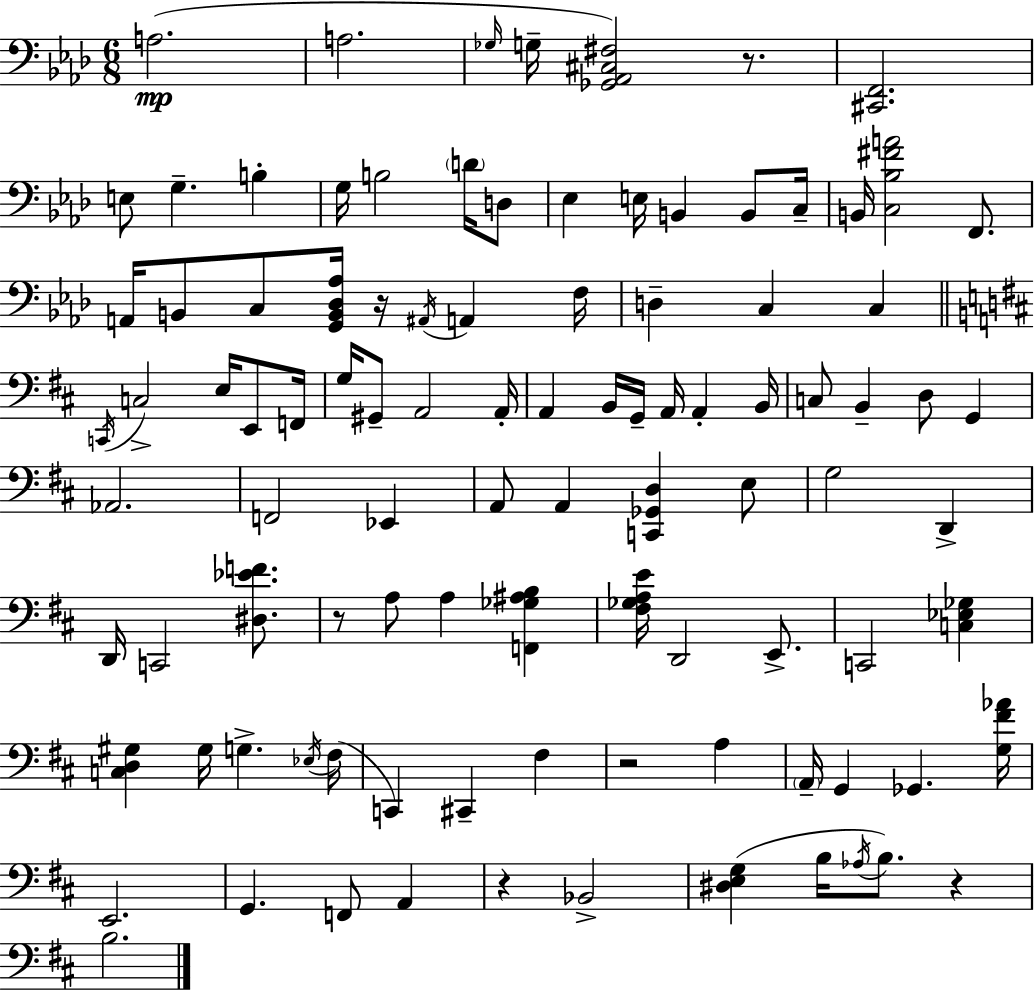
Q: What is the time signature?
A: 6/8